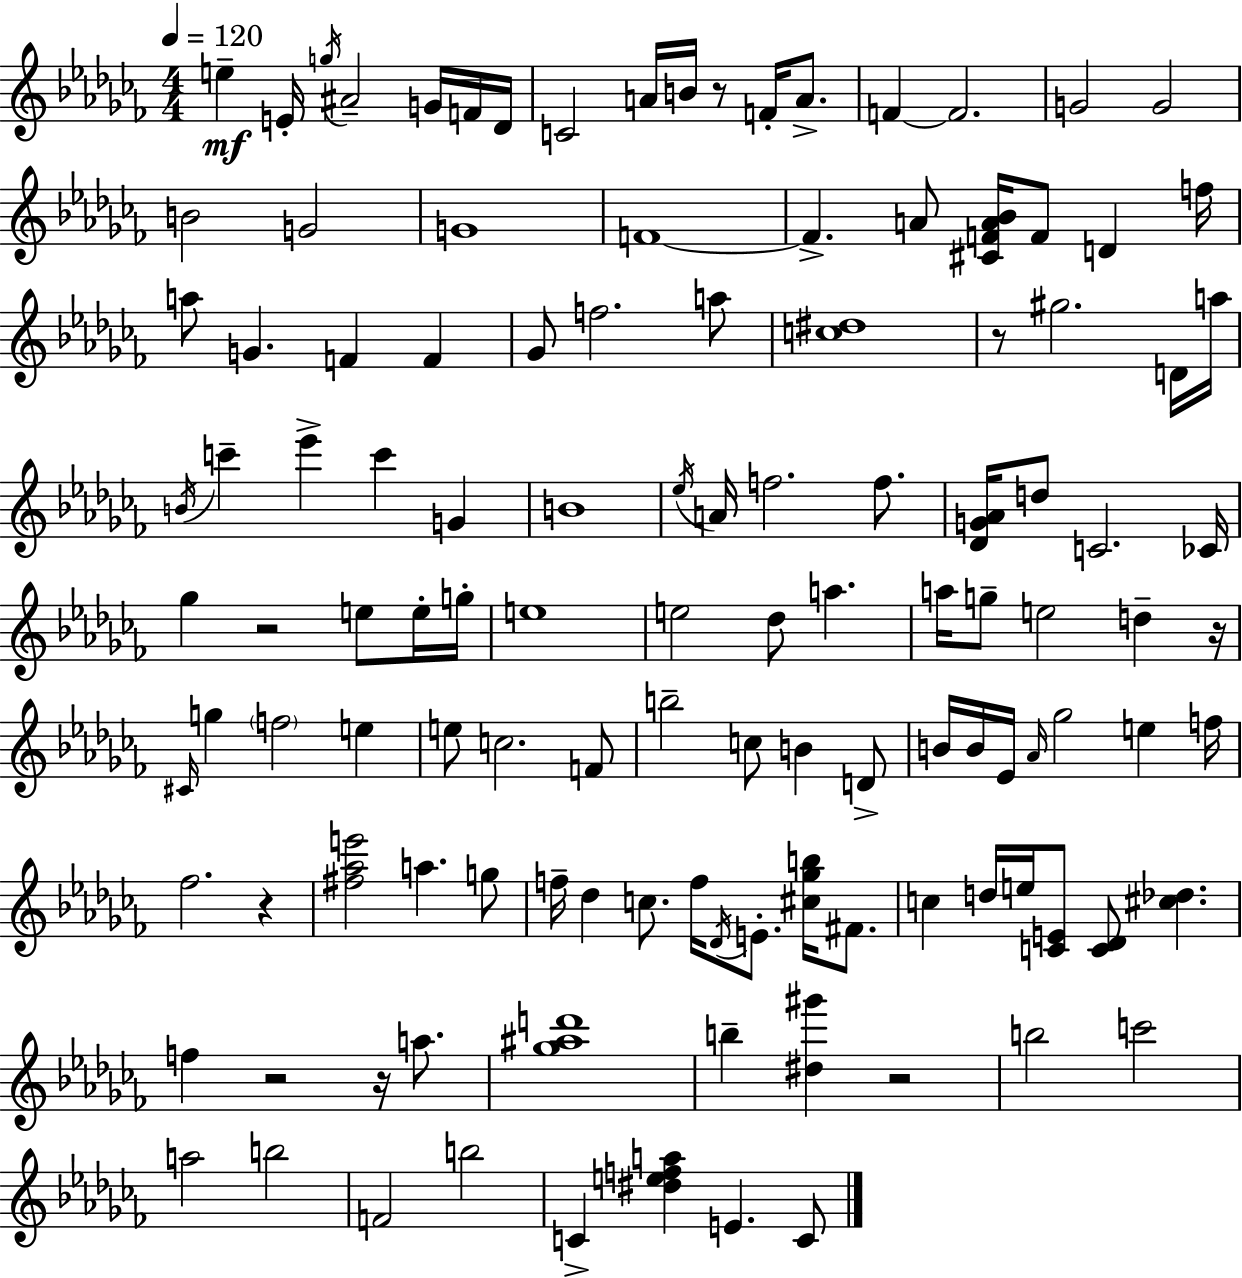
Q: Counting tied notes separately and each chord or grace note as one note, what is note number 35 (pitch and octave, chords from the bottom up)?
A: G#5